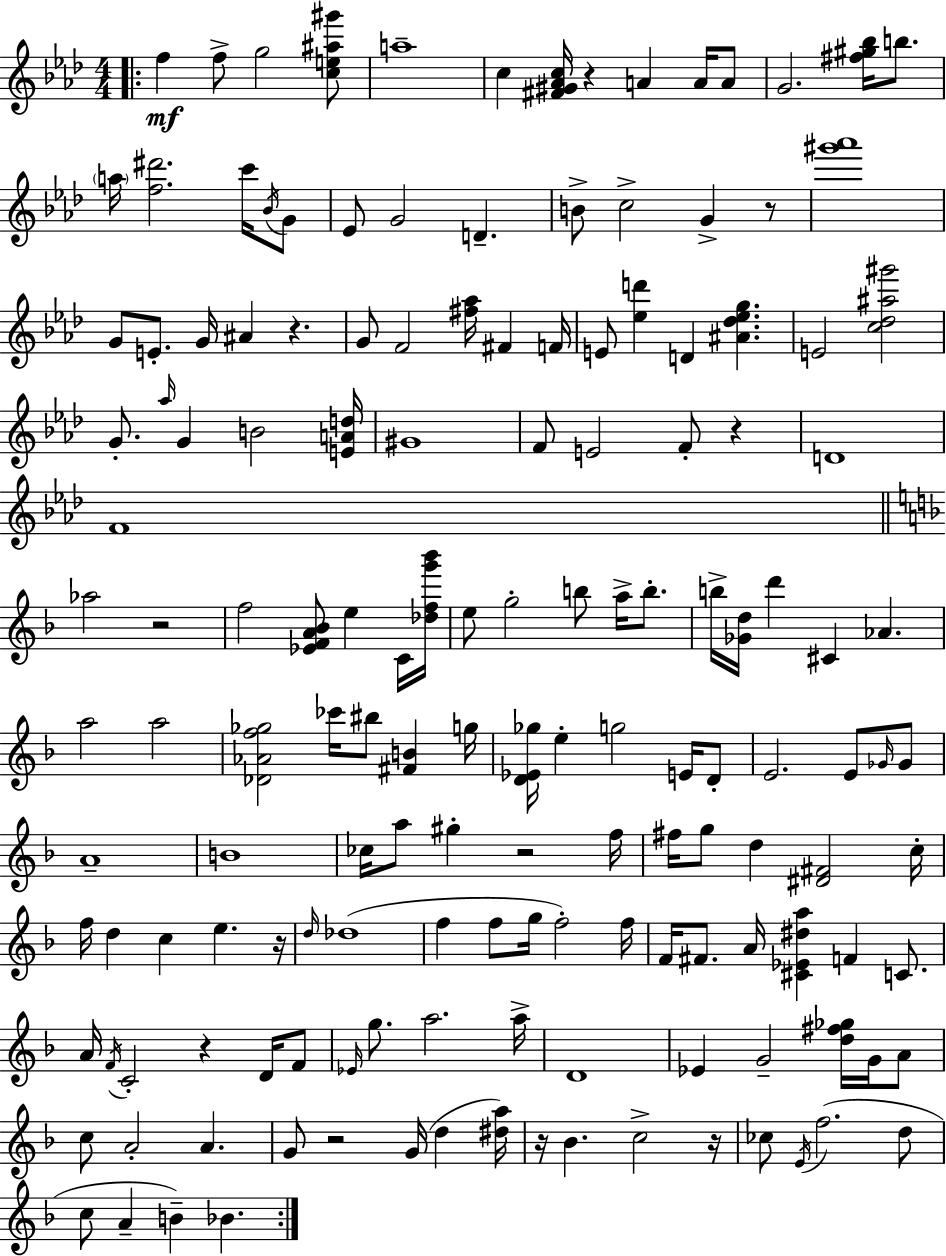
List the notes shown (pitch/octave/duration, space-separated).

F5/q F5/e G5/h [C5,E5,A#5,G#6]/e A5/w C5/q [F#4,G#4,Ab4,C5]/s R/q A4/q A4/s A4/e G4/h. [F#5,G#5,Bb5]/s B5/e. A5/s [F5,D#6]/h. C6/s {Bb4/s} G4/e Eb4/e G4/h D4/q. B4/e C5/h G4/q R/e [G#6,Ab6]/w G4/e E4/e. G4/s A#4/q R/q. G4/e F4/h [F#5,Ab5]/s F#4/q F4/s E4/e [Eb5,D6]/q D4/q [A#4,Db5,Eb5,G5]/q. E4/h [C5,Db5,A#5,G#6]/h G4/e. {Ab5/s} G4/q B4/h [E4,A4,D5]/s G#4/w F4/e E4/h F4/e R/q D4/w F4/w Ab5/h R/h F5/h [Eb4,F4,A4,Bb4]/e E5/q C4/s [Db5,F5,G6,Bb6]/s E5/e G5/h B5/e A5/s B5/e. B5/s [Gb4,D5]/s D6/q C#4/q Ab4/q. A5/h A5/h [Db4,Ab4,F5,Gb5]/h Cb6/s B#5/e [F#4,B4]/q G5/s [D4,Eb4,Gb5]/s E5/q G5/h E4/s D4/e E4/h. E4/e {Gb4/s} Gb4/e A4/w B4/w Cb5/s A5/e G#5/q R/h F5/s F#5/s G5/e D5/q [D#4,F#4]/h C5/s F5/s D5/q C5/q E5/q. R/s {D5/s} Db5/w F5/q F5/e G5/s F5/h F5/s F4/s F#4/e. A4/s [C#4,Eb4,D#5,A5]/q F4/q C4/e. A4/s {F4/s} C4/h R/q D4/s F4/e {Eb4/s} G5/e. A5/h. A5/s D4/w Eb4/q G4/h [D5,F#5,Gb5]/s G4/s A4/e C5/e A4/h A4/q. G4/e R/h G4/s D5/q [D#5,A5]/s R/s Bb4/q. C5/h R/s Cb5/e {E4/s} F5/h. D5/e C5/e A4/q B4/q Bb4/q.